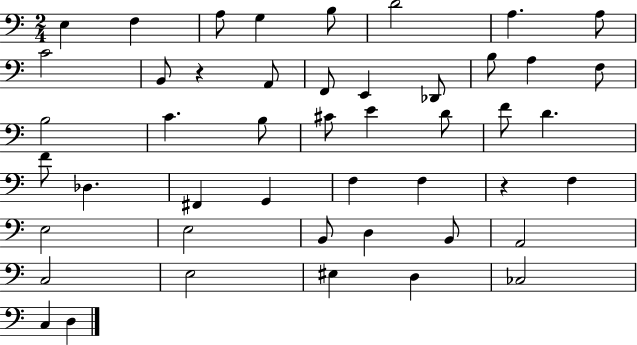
{
  \clef bass
  \numericTimeSignature
  \time 2/4
  \key c \major
  e4 f4 | a8 g4 b8 | d'2 | a4. a8 | \break c'2 | b,8 r4 a,8 | f,8 e,4 des,8 | b8 a4 f8 | \break b2 | c'4. b8 | cis'8 e'4 d'8 | f'8 d'4. | \break f'8 des4. | fis,4 g,4 | f4 f4 | r4 f4 | \break e2 | e2 | b,8 d4 b,8 | a,2 | \break c2 | e2 | eis4 d4 | ces2 | \break c4 d4 | \bar "|."
}